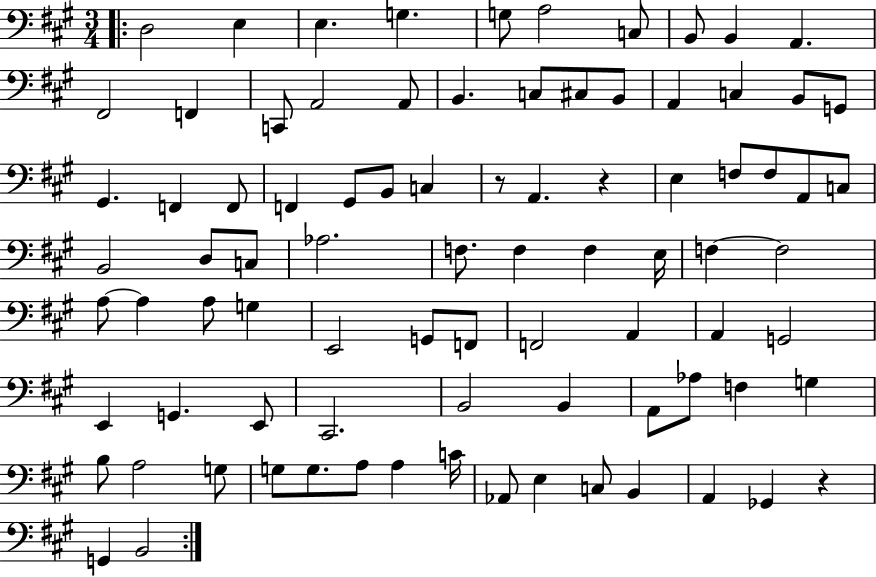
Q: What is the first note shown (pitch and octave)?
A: D3